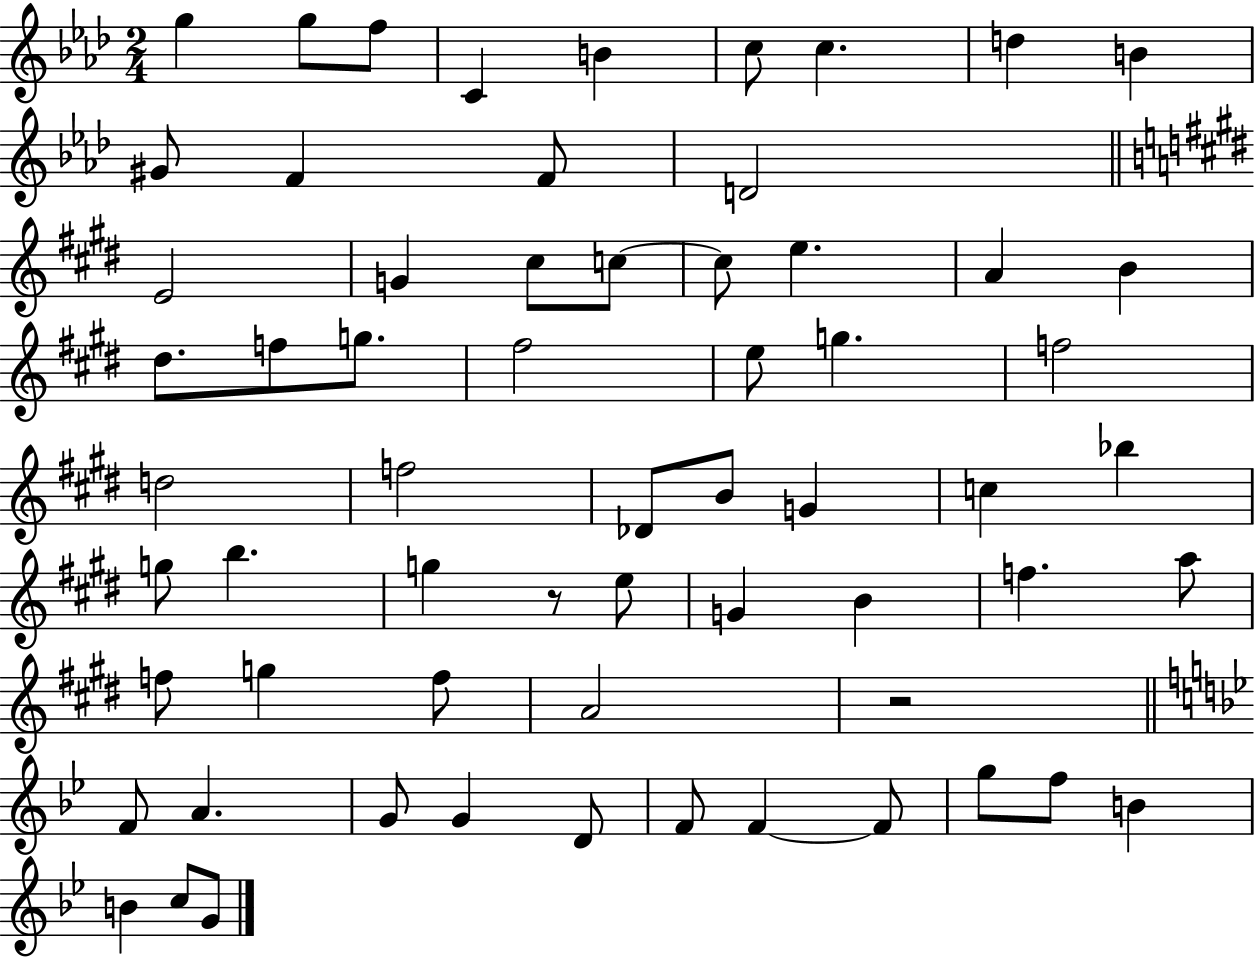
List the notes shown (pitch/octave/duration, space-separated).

G5/q G5/e F5/e C4/q B4/q C5/e C5/q. D5/q B4/q G#4/e F4/q F4/e D4/h E4/h G4/q C#5/e C5/e C5/e E5/q. A4/q B4/q D#5/e. F5/e G5/e. F#5/h E5/e G5/q. F5/h D5/h F5/h Db4/e B4/e G4/q C5/q Bb5/q G5/e B5/q. G5/q R/e E5/e G4/q B4/q F5/q. A5/e F5/e G5/q F5/e A4/h R/h F4/e A4/q. G4/e G4/q D4/e F4/e F4/q F4/e G5/e F5/e B4/q B4/q C5/e G4/e